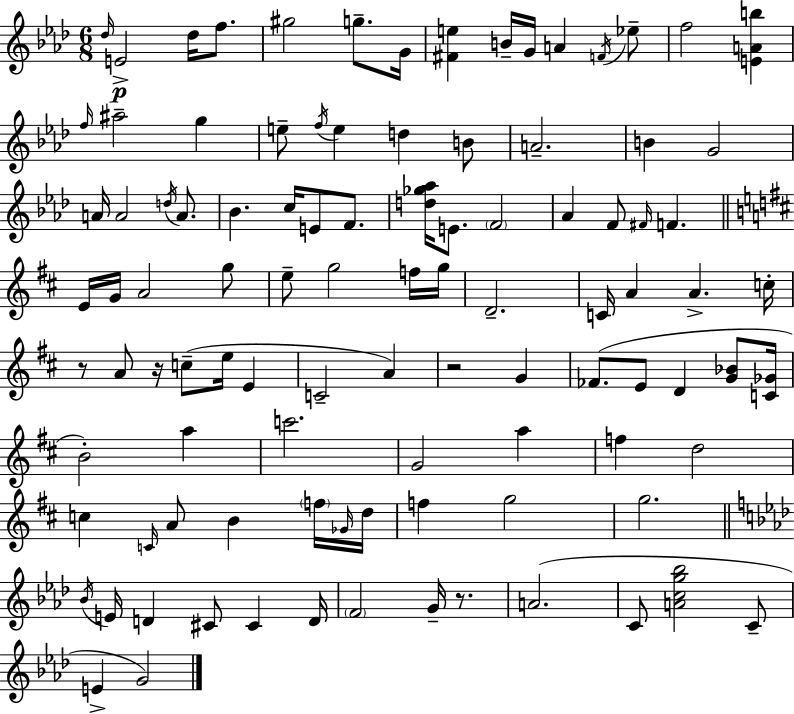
{Db5/s} E4/h Db5/s F5/e. G#5/h G5/e. G4/s [F#4,E5]/q B4/s G4/s A4/q {F4/s} Eb5/e F5/h [E4,A4,B5]/q {F5/s} A#5/h G5/q E5/e {F5/s} E5/q D5/q B4/e A4/h. B4/q G4/h A4/s A4/h {D5/s} A4/e. Bb4/q. C5/s E4/e F4/e. [D5,Gb5,Ab5]/s E4/e. F4/h Ab4/q F4/e {F#4/s} F4/q. E4/s G4/s A4/h G5/e E5/e G5/h F5/s G5/s D4/h. C4/s A4/q A4/q. C5/s R/e A4/e R/s C5/e E5/s E4/q C4/h A4/q R/h G4/q Fb4/e. E4/e D4/q [G4,Bb4]/e [C4,Gb4]/s B4/h A5/q C6/h. G4/h A5/q F5/q D5/h C5/q {C4/s} A4/e B4/q F5/s {Gb4/s} D5/s F5/q G5/h G5/h. {Bb4/s} E4/s D4/q C#4/e C#4/q D4/s F4/h G4/s R/e. A4/h. C4/e [A4,C5,G5,Bb5]/h C4/e E4/q G4/h